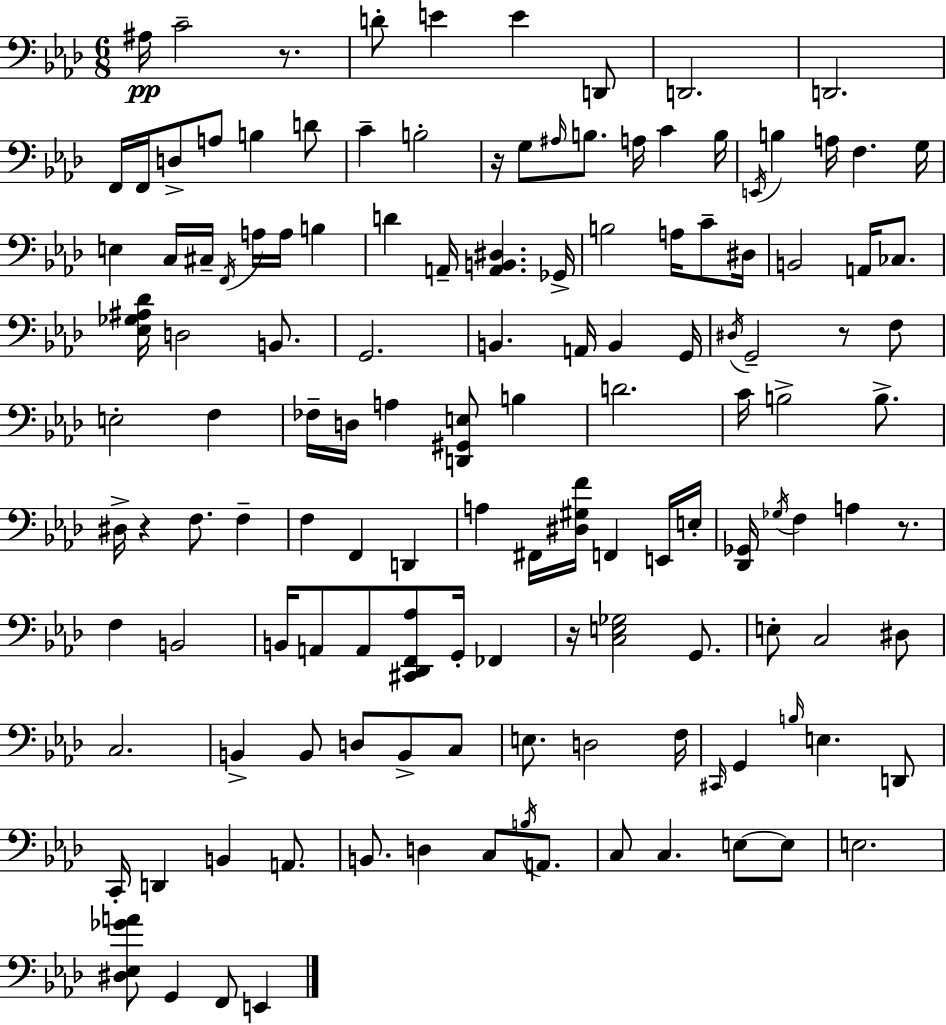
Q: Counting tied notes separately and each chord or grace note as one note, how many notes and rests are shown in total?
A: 134